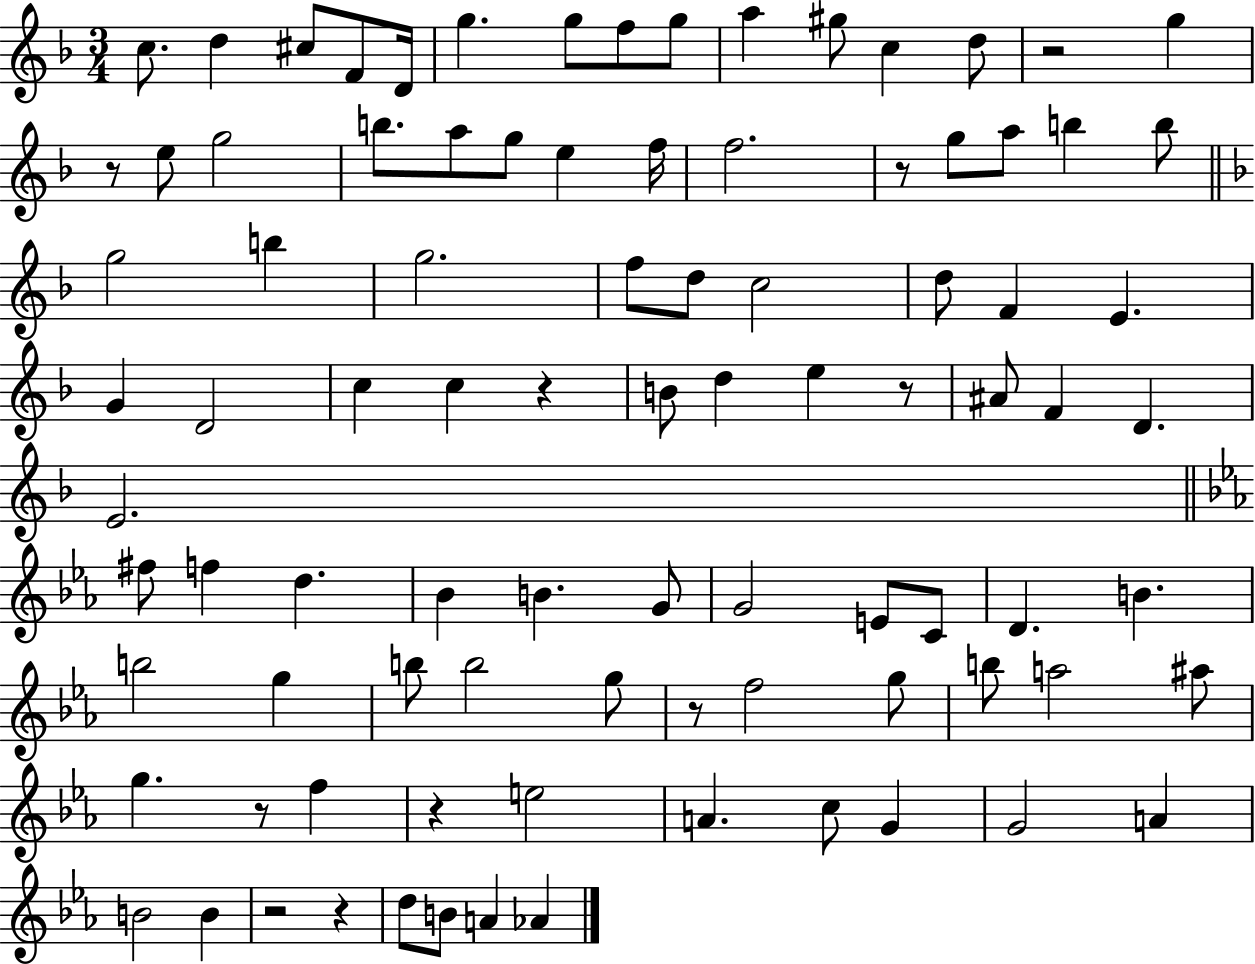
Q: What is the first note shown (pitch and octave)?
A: C5